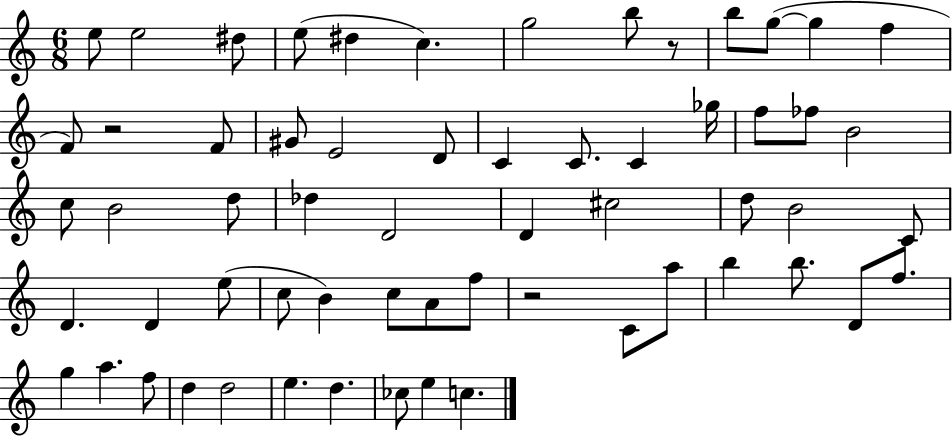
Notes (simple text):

E5/e E5/h D#5/e E5/e D#5/q C5/q. G5/h B5/e R/e B5/e G5/e G5/q F5/q F4/e R/h F4/e G#4/e E4/h D4/e C4/q C4/e. C4/q Gb5/s F5/e Fb5/e B4/h C5/e B4/h D5/e Db5/q D4/h D4/q C#5/h D5/e B4/h C4/e D4/q. D4/q E5/e C5/e B4/q C5/e A4/e F5/e R/h C4/e A5/e B5/q B5/e. D4/e F5/e. G5/q A5/q. F5/e D5/q D5/h E5/q. D5/q. Cb5/e E5/q C5/q.